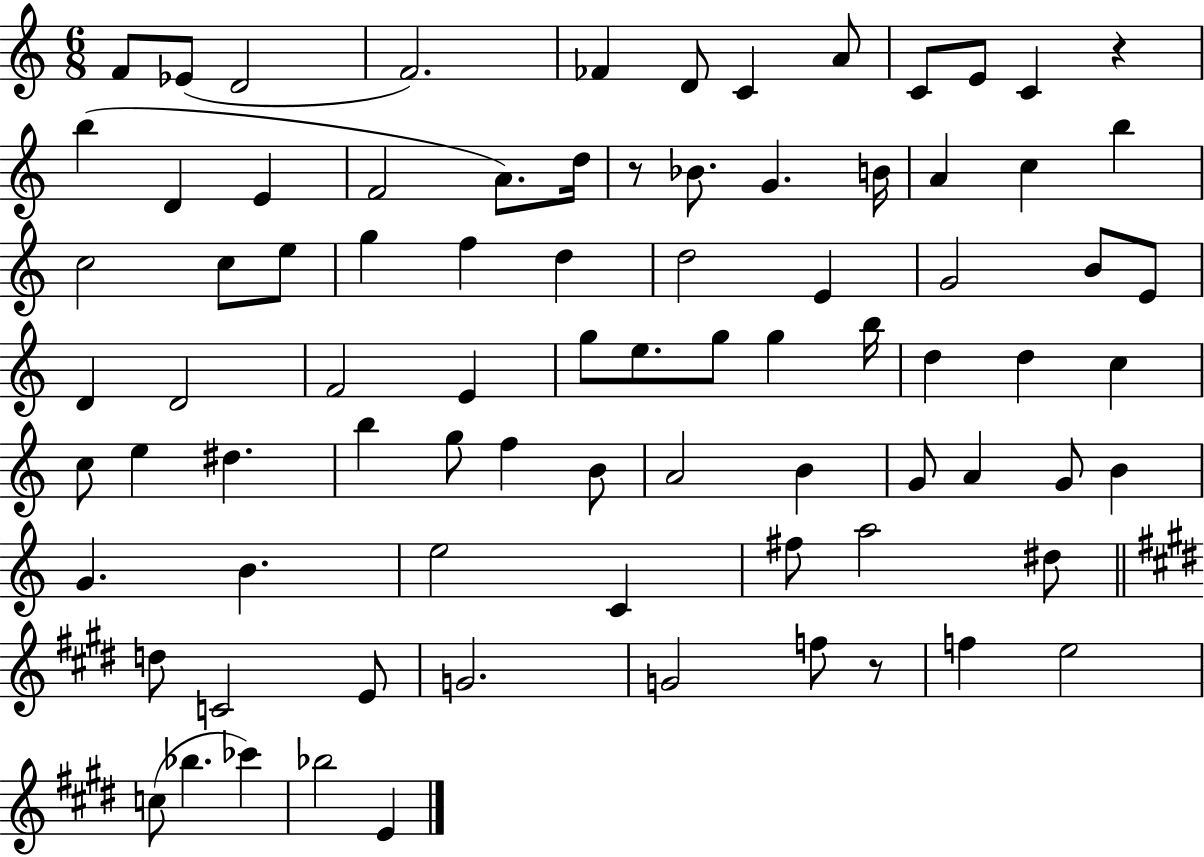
{
  \clef treble
  \numericTimeSignature
  \time 6/8
  \key c \major
  f'8 ees'8( d'2 | f'2.) | fes'4 d'8 c'4 a'8 | c'8 e'8 c'4 r4 | \break b''4( d'4 e'4 | f'2 a'8.) d''16 | r8 bes'8. g'4. b'16 | a'4 c''4 b''4 | \break c''2 c''8 e''8 | g''4 f''4 d''4 | d''2 e'4 | g'2 b'8 e'8 | \break d'4 d'2 | f'2 e'4 | g''8 e''8. g''8 g''4 b''16 | d''4 d''4 c''4 | \break c''8 e''4 dis''4. | b''4 g''8 f''4 b'8 | a'2 b'4 | g'8 a'4 g'8 b'4 | \break g'4. b'4. | e''2 c'4 | fis''8 a''2 dis''8 | \bar "||" \break \key e \major d''8 c'2 e'8 | g'2. | g'2 f''8 r8 | f''4 e''2 | \break c''8( bes''4. ces'''4) | bes''2 e'4 | \bar "|."
}